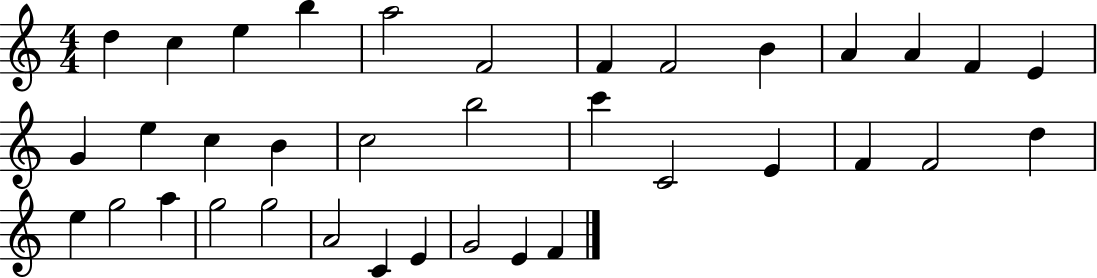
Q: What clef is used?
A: treble